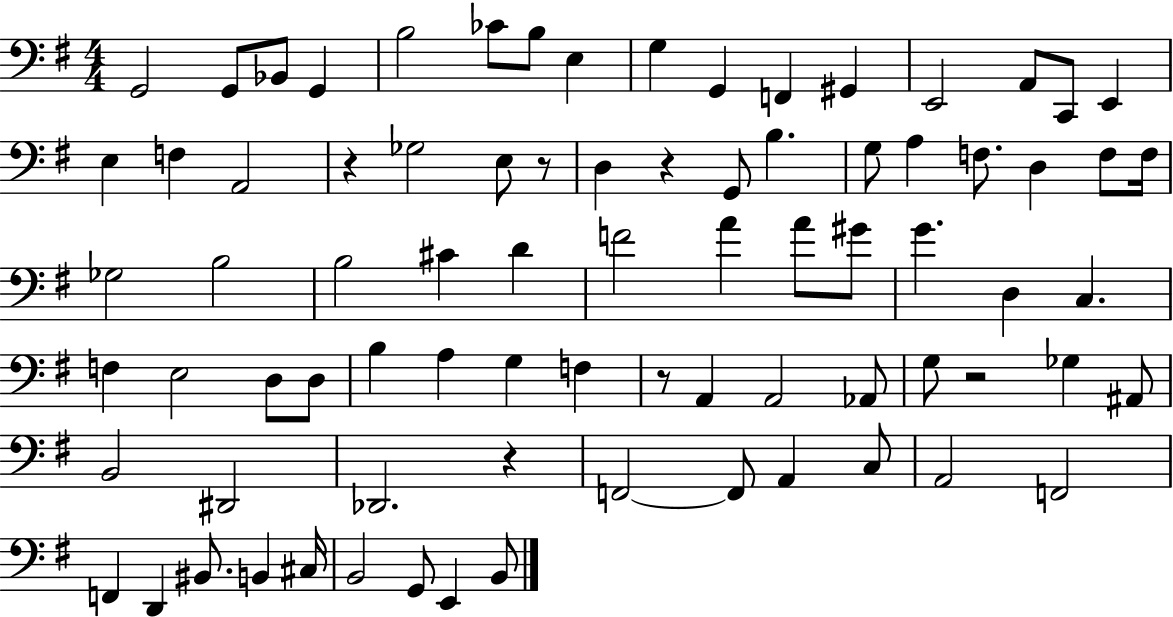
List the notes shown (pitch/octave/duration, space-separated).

G2/h G2/e Bb2/e G2/q B3/h Cb4/e B3/e E3/q G3/q G2/q F2/q G#2/q E2/h A2/e C2/e E2/q E3/q F3/q A2/h R/q Gb3/h E3/e R/e D3/q R/q G2/e B3/q. G3/e A3/q F3/e. D3/q F3/e F3/s Gb3/h B3/h B3/h C#4/q D4/q F4/h A4/q A4/e G#4/e G4/q. D3/q C3/q. F3/q E3/h D3/e D3/e B3/q A3/q G3/q F3/q R/e A2/q A2/h Ab2/e G3/e R/h Gb3/q A#2/e B2/h D#2/h Db2/h. R/q F2/h F2/e A2/q C3/e A2/h F2/h F2/q D2/q B#2/e. B2/q C#3/s B2/h G2/e E2/q B2/e